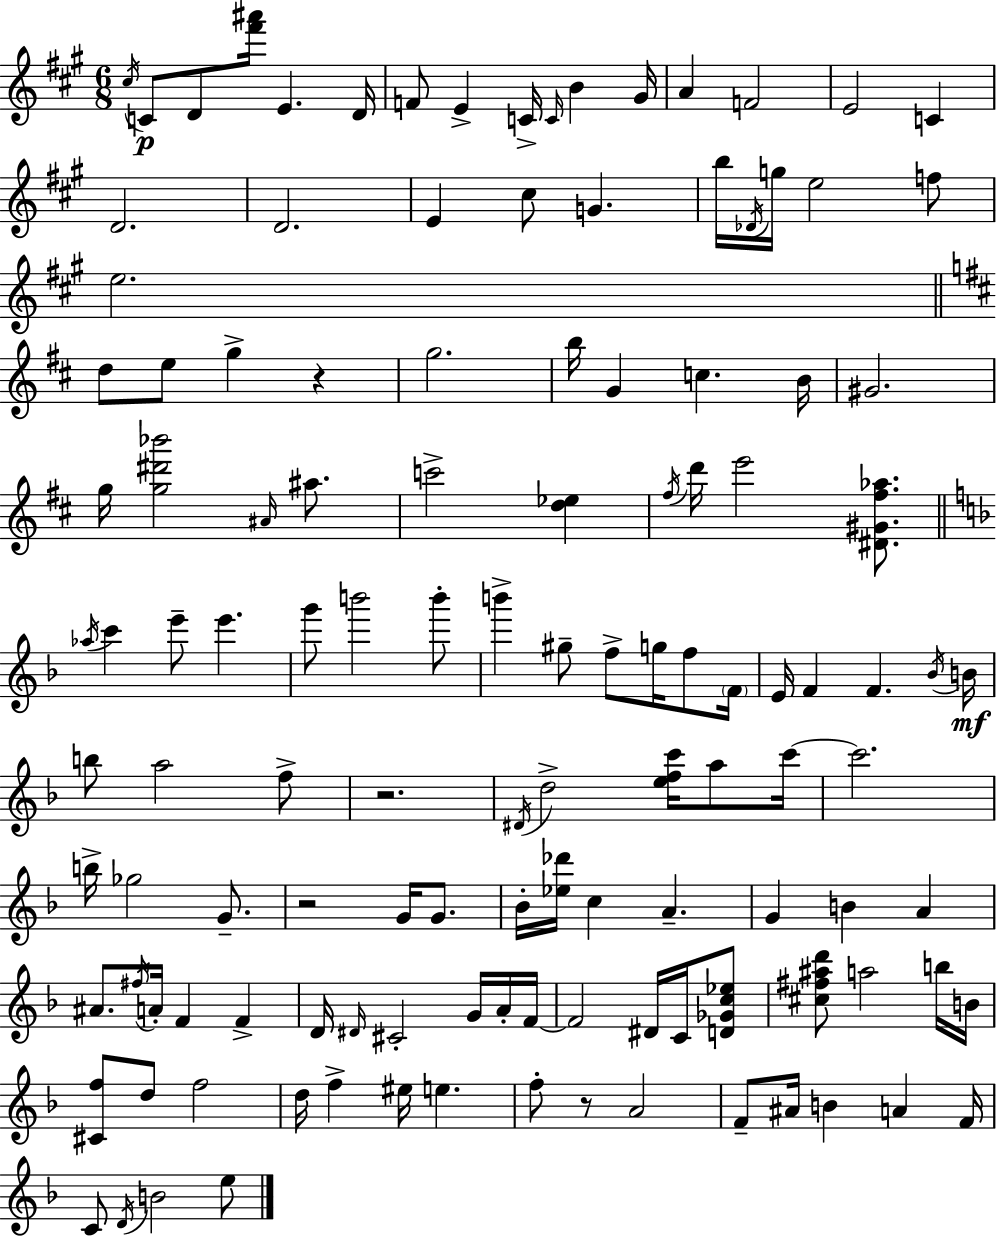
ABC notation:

X:1
T:
M:6/8
L:1/8
K:A
{/c/2} !p!=C D [f'^a']/2 E3 D/2 | =F !accent!E2 !accent!=C/2 {=C/2} B2 G/2 | A2 =F4 | E4 =C2 |
D6 | D6 | E2 c =G3 | b/2 {/_D/2} =g/2 e4 =f |
e6 ||
K:Bm
d e !accent!g2 z2 | g6 | b/2 G2 =c3 B/2 | ^G6 |
g/2 [g^d'_b']4 {^A/2} ^a3/2 | !accent!=c'4 [d_e]2 | {/f/2} d'/2 e'4 [^D^Gf_a]3/2 ||
K:F
{/_a/2} c'2 !tenuto!e' e'3 | g' =b'4 .=b' | !accent!=b'2 !tenuto!^g !accent!f =g/2 f F/2 | E/2 F2 F3 {/B/2} !mf!=B/2 |
=b a4 !accent!f | z6 | {/^D/2} !accent!=d4 [efc']/2 a c'/2- | c'6 |
!accent!=b/2 _g4 !tenuto!=G3/2 | z4 G/2 G3/2 | .B/2 [_e_d']/2 c2 !tenuto!A3 | G2 =B2 A2 |
^A3/2 {/^f/2} .=A/2 =F2 !accent!=F2 | D/2 {^D/2} .^C4 G/2 .A/2 F/2- | F4 ^D/2 C/2 [=D_Gc_e] | [^c^f^ad'] =a4 =b/2 =B/2 |
[^Cf] d f4 | d/2 !accent!f2 ^e/2 =e3 | .f z A4 | !tenuto!F ^A/2 =B2 =A2 F/2 |
C {/D/2} =B4 e |]